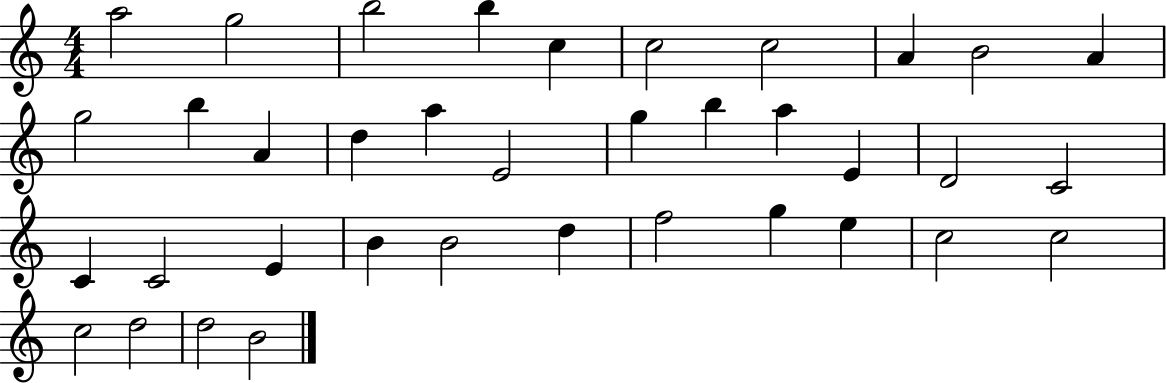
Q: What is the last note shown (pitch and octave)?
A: B4